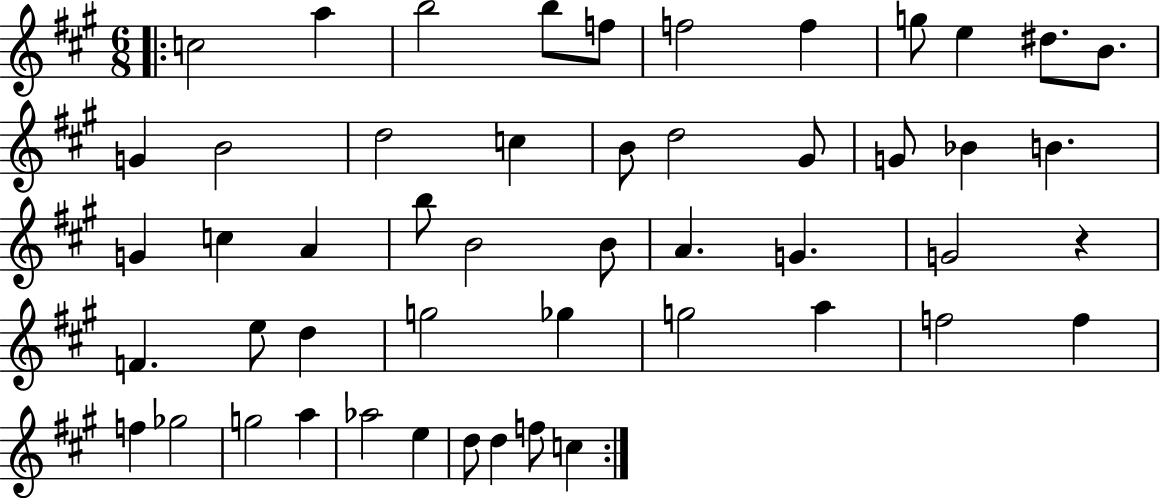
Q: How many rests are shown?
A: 1